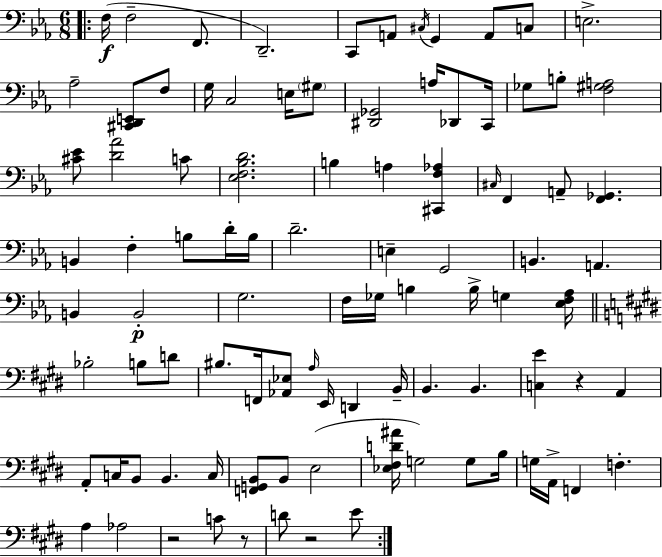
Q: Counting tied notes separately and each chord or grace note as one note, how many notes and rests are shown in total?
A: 94